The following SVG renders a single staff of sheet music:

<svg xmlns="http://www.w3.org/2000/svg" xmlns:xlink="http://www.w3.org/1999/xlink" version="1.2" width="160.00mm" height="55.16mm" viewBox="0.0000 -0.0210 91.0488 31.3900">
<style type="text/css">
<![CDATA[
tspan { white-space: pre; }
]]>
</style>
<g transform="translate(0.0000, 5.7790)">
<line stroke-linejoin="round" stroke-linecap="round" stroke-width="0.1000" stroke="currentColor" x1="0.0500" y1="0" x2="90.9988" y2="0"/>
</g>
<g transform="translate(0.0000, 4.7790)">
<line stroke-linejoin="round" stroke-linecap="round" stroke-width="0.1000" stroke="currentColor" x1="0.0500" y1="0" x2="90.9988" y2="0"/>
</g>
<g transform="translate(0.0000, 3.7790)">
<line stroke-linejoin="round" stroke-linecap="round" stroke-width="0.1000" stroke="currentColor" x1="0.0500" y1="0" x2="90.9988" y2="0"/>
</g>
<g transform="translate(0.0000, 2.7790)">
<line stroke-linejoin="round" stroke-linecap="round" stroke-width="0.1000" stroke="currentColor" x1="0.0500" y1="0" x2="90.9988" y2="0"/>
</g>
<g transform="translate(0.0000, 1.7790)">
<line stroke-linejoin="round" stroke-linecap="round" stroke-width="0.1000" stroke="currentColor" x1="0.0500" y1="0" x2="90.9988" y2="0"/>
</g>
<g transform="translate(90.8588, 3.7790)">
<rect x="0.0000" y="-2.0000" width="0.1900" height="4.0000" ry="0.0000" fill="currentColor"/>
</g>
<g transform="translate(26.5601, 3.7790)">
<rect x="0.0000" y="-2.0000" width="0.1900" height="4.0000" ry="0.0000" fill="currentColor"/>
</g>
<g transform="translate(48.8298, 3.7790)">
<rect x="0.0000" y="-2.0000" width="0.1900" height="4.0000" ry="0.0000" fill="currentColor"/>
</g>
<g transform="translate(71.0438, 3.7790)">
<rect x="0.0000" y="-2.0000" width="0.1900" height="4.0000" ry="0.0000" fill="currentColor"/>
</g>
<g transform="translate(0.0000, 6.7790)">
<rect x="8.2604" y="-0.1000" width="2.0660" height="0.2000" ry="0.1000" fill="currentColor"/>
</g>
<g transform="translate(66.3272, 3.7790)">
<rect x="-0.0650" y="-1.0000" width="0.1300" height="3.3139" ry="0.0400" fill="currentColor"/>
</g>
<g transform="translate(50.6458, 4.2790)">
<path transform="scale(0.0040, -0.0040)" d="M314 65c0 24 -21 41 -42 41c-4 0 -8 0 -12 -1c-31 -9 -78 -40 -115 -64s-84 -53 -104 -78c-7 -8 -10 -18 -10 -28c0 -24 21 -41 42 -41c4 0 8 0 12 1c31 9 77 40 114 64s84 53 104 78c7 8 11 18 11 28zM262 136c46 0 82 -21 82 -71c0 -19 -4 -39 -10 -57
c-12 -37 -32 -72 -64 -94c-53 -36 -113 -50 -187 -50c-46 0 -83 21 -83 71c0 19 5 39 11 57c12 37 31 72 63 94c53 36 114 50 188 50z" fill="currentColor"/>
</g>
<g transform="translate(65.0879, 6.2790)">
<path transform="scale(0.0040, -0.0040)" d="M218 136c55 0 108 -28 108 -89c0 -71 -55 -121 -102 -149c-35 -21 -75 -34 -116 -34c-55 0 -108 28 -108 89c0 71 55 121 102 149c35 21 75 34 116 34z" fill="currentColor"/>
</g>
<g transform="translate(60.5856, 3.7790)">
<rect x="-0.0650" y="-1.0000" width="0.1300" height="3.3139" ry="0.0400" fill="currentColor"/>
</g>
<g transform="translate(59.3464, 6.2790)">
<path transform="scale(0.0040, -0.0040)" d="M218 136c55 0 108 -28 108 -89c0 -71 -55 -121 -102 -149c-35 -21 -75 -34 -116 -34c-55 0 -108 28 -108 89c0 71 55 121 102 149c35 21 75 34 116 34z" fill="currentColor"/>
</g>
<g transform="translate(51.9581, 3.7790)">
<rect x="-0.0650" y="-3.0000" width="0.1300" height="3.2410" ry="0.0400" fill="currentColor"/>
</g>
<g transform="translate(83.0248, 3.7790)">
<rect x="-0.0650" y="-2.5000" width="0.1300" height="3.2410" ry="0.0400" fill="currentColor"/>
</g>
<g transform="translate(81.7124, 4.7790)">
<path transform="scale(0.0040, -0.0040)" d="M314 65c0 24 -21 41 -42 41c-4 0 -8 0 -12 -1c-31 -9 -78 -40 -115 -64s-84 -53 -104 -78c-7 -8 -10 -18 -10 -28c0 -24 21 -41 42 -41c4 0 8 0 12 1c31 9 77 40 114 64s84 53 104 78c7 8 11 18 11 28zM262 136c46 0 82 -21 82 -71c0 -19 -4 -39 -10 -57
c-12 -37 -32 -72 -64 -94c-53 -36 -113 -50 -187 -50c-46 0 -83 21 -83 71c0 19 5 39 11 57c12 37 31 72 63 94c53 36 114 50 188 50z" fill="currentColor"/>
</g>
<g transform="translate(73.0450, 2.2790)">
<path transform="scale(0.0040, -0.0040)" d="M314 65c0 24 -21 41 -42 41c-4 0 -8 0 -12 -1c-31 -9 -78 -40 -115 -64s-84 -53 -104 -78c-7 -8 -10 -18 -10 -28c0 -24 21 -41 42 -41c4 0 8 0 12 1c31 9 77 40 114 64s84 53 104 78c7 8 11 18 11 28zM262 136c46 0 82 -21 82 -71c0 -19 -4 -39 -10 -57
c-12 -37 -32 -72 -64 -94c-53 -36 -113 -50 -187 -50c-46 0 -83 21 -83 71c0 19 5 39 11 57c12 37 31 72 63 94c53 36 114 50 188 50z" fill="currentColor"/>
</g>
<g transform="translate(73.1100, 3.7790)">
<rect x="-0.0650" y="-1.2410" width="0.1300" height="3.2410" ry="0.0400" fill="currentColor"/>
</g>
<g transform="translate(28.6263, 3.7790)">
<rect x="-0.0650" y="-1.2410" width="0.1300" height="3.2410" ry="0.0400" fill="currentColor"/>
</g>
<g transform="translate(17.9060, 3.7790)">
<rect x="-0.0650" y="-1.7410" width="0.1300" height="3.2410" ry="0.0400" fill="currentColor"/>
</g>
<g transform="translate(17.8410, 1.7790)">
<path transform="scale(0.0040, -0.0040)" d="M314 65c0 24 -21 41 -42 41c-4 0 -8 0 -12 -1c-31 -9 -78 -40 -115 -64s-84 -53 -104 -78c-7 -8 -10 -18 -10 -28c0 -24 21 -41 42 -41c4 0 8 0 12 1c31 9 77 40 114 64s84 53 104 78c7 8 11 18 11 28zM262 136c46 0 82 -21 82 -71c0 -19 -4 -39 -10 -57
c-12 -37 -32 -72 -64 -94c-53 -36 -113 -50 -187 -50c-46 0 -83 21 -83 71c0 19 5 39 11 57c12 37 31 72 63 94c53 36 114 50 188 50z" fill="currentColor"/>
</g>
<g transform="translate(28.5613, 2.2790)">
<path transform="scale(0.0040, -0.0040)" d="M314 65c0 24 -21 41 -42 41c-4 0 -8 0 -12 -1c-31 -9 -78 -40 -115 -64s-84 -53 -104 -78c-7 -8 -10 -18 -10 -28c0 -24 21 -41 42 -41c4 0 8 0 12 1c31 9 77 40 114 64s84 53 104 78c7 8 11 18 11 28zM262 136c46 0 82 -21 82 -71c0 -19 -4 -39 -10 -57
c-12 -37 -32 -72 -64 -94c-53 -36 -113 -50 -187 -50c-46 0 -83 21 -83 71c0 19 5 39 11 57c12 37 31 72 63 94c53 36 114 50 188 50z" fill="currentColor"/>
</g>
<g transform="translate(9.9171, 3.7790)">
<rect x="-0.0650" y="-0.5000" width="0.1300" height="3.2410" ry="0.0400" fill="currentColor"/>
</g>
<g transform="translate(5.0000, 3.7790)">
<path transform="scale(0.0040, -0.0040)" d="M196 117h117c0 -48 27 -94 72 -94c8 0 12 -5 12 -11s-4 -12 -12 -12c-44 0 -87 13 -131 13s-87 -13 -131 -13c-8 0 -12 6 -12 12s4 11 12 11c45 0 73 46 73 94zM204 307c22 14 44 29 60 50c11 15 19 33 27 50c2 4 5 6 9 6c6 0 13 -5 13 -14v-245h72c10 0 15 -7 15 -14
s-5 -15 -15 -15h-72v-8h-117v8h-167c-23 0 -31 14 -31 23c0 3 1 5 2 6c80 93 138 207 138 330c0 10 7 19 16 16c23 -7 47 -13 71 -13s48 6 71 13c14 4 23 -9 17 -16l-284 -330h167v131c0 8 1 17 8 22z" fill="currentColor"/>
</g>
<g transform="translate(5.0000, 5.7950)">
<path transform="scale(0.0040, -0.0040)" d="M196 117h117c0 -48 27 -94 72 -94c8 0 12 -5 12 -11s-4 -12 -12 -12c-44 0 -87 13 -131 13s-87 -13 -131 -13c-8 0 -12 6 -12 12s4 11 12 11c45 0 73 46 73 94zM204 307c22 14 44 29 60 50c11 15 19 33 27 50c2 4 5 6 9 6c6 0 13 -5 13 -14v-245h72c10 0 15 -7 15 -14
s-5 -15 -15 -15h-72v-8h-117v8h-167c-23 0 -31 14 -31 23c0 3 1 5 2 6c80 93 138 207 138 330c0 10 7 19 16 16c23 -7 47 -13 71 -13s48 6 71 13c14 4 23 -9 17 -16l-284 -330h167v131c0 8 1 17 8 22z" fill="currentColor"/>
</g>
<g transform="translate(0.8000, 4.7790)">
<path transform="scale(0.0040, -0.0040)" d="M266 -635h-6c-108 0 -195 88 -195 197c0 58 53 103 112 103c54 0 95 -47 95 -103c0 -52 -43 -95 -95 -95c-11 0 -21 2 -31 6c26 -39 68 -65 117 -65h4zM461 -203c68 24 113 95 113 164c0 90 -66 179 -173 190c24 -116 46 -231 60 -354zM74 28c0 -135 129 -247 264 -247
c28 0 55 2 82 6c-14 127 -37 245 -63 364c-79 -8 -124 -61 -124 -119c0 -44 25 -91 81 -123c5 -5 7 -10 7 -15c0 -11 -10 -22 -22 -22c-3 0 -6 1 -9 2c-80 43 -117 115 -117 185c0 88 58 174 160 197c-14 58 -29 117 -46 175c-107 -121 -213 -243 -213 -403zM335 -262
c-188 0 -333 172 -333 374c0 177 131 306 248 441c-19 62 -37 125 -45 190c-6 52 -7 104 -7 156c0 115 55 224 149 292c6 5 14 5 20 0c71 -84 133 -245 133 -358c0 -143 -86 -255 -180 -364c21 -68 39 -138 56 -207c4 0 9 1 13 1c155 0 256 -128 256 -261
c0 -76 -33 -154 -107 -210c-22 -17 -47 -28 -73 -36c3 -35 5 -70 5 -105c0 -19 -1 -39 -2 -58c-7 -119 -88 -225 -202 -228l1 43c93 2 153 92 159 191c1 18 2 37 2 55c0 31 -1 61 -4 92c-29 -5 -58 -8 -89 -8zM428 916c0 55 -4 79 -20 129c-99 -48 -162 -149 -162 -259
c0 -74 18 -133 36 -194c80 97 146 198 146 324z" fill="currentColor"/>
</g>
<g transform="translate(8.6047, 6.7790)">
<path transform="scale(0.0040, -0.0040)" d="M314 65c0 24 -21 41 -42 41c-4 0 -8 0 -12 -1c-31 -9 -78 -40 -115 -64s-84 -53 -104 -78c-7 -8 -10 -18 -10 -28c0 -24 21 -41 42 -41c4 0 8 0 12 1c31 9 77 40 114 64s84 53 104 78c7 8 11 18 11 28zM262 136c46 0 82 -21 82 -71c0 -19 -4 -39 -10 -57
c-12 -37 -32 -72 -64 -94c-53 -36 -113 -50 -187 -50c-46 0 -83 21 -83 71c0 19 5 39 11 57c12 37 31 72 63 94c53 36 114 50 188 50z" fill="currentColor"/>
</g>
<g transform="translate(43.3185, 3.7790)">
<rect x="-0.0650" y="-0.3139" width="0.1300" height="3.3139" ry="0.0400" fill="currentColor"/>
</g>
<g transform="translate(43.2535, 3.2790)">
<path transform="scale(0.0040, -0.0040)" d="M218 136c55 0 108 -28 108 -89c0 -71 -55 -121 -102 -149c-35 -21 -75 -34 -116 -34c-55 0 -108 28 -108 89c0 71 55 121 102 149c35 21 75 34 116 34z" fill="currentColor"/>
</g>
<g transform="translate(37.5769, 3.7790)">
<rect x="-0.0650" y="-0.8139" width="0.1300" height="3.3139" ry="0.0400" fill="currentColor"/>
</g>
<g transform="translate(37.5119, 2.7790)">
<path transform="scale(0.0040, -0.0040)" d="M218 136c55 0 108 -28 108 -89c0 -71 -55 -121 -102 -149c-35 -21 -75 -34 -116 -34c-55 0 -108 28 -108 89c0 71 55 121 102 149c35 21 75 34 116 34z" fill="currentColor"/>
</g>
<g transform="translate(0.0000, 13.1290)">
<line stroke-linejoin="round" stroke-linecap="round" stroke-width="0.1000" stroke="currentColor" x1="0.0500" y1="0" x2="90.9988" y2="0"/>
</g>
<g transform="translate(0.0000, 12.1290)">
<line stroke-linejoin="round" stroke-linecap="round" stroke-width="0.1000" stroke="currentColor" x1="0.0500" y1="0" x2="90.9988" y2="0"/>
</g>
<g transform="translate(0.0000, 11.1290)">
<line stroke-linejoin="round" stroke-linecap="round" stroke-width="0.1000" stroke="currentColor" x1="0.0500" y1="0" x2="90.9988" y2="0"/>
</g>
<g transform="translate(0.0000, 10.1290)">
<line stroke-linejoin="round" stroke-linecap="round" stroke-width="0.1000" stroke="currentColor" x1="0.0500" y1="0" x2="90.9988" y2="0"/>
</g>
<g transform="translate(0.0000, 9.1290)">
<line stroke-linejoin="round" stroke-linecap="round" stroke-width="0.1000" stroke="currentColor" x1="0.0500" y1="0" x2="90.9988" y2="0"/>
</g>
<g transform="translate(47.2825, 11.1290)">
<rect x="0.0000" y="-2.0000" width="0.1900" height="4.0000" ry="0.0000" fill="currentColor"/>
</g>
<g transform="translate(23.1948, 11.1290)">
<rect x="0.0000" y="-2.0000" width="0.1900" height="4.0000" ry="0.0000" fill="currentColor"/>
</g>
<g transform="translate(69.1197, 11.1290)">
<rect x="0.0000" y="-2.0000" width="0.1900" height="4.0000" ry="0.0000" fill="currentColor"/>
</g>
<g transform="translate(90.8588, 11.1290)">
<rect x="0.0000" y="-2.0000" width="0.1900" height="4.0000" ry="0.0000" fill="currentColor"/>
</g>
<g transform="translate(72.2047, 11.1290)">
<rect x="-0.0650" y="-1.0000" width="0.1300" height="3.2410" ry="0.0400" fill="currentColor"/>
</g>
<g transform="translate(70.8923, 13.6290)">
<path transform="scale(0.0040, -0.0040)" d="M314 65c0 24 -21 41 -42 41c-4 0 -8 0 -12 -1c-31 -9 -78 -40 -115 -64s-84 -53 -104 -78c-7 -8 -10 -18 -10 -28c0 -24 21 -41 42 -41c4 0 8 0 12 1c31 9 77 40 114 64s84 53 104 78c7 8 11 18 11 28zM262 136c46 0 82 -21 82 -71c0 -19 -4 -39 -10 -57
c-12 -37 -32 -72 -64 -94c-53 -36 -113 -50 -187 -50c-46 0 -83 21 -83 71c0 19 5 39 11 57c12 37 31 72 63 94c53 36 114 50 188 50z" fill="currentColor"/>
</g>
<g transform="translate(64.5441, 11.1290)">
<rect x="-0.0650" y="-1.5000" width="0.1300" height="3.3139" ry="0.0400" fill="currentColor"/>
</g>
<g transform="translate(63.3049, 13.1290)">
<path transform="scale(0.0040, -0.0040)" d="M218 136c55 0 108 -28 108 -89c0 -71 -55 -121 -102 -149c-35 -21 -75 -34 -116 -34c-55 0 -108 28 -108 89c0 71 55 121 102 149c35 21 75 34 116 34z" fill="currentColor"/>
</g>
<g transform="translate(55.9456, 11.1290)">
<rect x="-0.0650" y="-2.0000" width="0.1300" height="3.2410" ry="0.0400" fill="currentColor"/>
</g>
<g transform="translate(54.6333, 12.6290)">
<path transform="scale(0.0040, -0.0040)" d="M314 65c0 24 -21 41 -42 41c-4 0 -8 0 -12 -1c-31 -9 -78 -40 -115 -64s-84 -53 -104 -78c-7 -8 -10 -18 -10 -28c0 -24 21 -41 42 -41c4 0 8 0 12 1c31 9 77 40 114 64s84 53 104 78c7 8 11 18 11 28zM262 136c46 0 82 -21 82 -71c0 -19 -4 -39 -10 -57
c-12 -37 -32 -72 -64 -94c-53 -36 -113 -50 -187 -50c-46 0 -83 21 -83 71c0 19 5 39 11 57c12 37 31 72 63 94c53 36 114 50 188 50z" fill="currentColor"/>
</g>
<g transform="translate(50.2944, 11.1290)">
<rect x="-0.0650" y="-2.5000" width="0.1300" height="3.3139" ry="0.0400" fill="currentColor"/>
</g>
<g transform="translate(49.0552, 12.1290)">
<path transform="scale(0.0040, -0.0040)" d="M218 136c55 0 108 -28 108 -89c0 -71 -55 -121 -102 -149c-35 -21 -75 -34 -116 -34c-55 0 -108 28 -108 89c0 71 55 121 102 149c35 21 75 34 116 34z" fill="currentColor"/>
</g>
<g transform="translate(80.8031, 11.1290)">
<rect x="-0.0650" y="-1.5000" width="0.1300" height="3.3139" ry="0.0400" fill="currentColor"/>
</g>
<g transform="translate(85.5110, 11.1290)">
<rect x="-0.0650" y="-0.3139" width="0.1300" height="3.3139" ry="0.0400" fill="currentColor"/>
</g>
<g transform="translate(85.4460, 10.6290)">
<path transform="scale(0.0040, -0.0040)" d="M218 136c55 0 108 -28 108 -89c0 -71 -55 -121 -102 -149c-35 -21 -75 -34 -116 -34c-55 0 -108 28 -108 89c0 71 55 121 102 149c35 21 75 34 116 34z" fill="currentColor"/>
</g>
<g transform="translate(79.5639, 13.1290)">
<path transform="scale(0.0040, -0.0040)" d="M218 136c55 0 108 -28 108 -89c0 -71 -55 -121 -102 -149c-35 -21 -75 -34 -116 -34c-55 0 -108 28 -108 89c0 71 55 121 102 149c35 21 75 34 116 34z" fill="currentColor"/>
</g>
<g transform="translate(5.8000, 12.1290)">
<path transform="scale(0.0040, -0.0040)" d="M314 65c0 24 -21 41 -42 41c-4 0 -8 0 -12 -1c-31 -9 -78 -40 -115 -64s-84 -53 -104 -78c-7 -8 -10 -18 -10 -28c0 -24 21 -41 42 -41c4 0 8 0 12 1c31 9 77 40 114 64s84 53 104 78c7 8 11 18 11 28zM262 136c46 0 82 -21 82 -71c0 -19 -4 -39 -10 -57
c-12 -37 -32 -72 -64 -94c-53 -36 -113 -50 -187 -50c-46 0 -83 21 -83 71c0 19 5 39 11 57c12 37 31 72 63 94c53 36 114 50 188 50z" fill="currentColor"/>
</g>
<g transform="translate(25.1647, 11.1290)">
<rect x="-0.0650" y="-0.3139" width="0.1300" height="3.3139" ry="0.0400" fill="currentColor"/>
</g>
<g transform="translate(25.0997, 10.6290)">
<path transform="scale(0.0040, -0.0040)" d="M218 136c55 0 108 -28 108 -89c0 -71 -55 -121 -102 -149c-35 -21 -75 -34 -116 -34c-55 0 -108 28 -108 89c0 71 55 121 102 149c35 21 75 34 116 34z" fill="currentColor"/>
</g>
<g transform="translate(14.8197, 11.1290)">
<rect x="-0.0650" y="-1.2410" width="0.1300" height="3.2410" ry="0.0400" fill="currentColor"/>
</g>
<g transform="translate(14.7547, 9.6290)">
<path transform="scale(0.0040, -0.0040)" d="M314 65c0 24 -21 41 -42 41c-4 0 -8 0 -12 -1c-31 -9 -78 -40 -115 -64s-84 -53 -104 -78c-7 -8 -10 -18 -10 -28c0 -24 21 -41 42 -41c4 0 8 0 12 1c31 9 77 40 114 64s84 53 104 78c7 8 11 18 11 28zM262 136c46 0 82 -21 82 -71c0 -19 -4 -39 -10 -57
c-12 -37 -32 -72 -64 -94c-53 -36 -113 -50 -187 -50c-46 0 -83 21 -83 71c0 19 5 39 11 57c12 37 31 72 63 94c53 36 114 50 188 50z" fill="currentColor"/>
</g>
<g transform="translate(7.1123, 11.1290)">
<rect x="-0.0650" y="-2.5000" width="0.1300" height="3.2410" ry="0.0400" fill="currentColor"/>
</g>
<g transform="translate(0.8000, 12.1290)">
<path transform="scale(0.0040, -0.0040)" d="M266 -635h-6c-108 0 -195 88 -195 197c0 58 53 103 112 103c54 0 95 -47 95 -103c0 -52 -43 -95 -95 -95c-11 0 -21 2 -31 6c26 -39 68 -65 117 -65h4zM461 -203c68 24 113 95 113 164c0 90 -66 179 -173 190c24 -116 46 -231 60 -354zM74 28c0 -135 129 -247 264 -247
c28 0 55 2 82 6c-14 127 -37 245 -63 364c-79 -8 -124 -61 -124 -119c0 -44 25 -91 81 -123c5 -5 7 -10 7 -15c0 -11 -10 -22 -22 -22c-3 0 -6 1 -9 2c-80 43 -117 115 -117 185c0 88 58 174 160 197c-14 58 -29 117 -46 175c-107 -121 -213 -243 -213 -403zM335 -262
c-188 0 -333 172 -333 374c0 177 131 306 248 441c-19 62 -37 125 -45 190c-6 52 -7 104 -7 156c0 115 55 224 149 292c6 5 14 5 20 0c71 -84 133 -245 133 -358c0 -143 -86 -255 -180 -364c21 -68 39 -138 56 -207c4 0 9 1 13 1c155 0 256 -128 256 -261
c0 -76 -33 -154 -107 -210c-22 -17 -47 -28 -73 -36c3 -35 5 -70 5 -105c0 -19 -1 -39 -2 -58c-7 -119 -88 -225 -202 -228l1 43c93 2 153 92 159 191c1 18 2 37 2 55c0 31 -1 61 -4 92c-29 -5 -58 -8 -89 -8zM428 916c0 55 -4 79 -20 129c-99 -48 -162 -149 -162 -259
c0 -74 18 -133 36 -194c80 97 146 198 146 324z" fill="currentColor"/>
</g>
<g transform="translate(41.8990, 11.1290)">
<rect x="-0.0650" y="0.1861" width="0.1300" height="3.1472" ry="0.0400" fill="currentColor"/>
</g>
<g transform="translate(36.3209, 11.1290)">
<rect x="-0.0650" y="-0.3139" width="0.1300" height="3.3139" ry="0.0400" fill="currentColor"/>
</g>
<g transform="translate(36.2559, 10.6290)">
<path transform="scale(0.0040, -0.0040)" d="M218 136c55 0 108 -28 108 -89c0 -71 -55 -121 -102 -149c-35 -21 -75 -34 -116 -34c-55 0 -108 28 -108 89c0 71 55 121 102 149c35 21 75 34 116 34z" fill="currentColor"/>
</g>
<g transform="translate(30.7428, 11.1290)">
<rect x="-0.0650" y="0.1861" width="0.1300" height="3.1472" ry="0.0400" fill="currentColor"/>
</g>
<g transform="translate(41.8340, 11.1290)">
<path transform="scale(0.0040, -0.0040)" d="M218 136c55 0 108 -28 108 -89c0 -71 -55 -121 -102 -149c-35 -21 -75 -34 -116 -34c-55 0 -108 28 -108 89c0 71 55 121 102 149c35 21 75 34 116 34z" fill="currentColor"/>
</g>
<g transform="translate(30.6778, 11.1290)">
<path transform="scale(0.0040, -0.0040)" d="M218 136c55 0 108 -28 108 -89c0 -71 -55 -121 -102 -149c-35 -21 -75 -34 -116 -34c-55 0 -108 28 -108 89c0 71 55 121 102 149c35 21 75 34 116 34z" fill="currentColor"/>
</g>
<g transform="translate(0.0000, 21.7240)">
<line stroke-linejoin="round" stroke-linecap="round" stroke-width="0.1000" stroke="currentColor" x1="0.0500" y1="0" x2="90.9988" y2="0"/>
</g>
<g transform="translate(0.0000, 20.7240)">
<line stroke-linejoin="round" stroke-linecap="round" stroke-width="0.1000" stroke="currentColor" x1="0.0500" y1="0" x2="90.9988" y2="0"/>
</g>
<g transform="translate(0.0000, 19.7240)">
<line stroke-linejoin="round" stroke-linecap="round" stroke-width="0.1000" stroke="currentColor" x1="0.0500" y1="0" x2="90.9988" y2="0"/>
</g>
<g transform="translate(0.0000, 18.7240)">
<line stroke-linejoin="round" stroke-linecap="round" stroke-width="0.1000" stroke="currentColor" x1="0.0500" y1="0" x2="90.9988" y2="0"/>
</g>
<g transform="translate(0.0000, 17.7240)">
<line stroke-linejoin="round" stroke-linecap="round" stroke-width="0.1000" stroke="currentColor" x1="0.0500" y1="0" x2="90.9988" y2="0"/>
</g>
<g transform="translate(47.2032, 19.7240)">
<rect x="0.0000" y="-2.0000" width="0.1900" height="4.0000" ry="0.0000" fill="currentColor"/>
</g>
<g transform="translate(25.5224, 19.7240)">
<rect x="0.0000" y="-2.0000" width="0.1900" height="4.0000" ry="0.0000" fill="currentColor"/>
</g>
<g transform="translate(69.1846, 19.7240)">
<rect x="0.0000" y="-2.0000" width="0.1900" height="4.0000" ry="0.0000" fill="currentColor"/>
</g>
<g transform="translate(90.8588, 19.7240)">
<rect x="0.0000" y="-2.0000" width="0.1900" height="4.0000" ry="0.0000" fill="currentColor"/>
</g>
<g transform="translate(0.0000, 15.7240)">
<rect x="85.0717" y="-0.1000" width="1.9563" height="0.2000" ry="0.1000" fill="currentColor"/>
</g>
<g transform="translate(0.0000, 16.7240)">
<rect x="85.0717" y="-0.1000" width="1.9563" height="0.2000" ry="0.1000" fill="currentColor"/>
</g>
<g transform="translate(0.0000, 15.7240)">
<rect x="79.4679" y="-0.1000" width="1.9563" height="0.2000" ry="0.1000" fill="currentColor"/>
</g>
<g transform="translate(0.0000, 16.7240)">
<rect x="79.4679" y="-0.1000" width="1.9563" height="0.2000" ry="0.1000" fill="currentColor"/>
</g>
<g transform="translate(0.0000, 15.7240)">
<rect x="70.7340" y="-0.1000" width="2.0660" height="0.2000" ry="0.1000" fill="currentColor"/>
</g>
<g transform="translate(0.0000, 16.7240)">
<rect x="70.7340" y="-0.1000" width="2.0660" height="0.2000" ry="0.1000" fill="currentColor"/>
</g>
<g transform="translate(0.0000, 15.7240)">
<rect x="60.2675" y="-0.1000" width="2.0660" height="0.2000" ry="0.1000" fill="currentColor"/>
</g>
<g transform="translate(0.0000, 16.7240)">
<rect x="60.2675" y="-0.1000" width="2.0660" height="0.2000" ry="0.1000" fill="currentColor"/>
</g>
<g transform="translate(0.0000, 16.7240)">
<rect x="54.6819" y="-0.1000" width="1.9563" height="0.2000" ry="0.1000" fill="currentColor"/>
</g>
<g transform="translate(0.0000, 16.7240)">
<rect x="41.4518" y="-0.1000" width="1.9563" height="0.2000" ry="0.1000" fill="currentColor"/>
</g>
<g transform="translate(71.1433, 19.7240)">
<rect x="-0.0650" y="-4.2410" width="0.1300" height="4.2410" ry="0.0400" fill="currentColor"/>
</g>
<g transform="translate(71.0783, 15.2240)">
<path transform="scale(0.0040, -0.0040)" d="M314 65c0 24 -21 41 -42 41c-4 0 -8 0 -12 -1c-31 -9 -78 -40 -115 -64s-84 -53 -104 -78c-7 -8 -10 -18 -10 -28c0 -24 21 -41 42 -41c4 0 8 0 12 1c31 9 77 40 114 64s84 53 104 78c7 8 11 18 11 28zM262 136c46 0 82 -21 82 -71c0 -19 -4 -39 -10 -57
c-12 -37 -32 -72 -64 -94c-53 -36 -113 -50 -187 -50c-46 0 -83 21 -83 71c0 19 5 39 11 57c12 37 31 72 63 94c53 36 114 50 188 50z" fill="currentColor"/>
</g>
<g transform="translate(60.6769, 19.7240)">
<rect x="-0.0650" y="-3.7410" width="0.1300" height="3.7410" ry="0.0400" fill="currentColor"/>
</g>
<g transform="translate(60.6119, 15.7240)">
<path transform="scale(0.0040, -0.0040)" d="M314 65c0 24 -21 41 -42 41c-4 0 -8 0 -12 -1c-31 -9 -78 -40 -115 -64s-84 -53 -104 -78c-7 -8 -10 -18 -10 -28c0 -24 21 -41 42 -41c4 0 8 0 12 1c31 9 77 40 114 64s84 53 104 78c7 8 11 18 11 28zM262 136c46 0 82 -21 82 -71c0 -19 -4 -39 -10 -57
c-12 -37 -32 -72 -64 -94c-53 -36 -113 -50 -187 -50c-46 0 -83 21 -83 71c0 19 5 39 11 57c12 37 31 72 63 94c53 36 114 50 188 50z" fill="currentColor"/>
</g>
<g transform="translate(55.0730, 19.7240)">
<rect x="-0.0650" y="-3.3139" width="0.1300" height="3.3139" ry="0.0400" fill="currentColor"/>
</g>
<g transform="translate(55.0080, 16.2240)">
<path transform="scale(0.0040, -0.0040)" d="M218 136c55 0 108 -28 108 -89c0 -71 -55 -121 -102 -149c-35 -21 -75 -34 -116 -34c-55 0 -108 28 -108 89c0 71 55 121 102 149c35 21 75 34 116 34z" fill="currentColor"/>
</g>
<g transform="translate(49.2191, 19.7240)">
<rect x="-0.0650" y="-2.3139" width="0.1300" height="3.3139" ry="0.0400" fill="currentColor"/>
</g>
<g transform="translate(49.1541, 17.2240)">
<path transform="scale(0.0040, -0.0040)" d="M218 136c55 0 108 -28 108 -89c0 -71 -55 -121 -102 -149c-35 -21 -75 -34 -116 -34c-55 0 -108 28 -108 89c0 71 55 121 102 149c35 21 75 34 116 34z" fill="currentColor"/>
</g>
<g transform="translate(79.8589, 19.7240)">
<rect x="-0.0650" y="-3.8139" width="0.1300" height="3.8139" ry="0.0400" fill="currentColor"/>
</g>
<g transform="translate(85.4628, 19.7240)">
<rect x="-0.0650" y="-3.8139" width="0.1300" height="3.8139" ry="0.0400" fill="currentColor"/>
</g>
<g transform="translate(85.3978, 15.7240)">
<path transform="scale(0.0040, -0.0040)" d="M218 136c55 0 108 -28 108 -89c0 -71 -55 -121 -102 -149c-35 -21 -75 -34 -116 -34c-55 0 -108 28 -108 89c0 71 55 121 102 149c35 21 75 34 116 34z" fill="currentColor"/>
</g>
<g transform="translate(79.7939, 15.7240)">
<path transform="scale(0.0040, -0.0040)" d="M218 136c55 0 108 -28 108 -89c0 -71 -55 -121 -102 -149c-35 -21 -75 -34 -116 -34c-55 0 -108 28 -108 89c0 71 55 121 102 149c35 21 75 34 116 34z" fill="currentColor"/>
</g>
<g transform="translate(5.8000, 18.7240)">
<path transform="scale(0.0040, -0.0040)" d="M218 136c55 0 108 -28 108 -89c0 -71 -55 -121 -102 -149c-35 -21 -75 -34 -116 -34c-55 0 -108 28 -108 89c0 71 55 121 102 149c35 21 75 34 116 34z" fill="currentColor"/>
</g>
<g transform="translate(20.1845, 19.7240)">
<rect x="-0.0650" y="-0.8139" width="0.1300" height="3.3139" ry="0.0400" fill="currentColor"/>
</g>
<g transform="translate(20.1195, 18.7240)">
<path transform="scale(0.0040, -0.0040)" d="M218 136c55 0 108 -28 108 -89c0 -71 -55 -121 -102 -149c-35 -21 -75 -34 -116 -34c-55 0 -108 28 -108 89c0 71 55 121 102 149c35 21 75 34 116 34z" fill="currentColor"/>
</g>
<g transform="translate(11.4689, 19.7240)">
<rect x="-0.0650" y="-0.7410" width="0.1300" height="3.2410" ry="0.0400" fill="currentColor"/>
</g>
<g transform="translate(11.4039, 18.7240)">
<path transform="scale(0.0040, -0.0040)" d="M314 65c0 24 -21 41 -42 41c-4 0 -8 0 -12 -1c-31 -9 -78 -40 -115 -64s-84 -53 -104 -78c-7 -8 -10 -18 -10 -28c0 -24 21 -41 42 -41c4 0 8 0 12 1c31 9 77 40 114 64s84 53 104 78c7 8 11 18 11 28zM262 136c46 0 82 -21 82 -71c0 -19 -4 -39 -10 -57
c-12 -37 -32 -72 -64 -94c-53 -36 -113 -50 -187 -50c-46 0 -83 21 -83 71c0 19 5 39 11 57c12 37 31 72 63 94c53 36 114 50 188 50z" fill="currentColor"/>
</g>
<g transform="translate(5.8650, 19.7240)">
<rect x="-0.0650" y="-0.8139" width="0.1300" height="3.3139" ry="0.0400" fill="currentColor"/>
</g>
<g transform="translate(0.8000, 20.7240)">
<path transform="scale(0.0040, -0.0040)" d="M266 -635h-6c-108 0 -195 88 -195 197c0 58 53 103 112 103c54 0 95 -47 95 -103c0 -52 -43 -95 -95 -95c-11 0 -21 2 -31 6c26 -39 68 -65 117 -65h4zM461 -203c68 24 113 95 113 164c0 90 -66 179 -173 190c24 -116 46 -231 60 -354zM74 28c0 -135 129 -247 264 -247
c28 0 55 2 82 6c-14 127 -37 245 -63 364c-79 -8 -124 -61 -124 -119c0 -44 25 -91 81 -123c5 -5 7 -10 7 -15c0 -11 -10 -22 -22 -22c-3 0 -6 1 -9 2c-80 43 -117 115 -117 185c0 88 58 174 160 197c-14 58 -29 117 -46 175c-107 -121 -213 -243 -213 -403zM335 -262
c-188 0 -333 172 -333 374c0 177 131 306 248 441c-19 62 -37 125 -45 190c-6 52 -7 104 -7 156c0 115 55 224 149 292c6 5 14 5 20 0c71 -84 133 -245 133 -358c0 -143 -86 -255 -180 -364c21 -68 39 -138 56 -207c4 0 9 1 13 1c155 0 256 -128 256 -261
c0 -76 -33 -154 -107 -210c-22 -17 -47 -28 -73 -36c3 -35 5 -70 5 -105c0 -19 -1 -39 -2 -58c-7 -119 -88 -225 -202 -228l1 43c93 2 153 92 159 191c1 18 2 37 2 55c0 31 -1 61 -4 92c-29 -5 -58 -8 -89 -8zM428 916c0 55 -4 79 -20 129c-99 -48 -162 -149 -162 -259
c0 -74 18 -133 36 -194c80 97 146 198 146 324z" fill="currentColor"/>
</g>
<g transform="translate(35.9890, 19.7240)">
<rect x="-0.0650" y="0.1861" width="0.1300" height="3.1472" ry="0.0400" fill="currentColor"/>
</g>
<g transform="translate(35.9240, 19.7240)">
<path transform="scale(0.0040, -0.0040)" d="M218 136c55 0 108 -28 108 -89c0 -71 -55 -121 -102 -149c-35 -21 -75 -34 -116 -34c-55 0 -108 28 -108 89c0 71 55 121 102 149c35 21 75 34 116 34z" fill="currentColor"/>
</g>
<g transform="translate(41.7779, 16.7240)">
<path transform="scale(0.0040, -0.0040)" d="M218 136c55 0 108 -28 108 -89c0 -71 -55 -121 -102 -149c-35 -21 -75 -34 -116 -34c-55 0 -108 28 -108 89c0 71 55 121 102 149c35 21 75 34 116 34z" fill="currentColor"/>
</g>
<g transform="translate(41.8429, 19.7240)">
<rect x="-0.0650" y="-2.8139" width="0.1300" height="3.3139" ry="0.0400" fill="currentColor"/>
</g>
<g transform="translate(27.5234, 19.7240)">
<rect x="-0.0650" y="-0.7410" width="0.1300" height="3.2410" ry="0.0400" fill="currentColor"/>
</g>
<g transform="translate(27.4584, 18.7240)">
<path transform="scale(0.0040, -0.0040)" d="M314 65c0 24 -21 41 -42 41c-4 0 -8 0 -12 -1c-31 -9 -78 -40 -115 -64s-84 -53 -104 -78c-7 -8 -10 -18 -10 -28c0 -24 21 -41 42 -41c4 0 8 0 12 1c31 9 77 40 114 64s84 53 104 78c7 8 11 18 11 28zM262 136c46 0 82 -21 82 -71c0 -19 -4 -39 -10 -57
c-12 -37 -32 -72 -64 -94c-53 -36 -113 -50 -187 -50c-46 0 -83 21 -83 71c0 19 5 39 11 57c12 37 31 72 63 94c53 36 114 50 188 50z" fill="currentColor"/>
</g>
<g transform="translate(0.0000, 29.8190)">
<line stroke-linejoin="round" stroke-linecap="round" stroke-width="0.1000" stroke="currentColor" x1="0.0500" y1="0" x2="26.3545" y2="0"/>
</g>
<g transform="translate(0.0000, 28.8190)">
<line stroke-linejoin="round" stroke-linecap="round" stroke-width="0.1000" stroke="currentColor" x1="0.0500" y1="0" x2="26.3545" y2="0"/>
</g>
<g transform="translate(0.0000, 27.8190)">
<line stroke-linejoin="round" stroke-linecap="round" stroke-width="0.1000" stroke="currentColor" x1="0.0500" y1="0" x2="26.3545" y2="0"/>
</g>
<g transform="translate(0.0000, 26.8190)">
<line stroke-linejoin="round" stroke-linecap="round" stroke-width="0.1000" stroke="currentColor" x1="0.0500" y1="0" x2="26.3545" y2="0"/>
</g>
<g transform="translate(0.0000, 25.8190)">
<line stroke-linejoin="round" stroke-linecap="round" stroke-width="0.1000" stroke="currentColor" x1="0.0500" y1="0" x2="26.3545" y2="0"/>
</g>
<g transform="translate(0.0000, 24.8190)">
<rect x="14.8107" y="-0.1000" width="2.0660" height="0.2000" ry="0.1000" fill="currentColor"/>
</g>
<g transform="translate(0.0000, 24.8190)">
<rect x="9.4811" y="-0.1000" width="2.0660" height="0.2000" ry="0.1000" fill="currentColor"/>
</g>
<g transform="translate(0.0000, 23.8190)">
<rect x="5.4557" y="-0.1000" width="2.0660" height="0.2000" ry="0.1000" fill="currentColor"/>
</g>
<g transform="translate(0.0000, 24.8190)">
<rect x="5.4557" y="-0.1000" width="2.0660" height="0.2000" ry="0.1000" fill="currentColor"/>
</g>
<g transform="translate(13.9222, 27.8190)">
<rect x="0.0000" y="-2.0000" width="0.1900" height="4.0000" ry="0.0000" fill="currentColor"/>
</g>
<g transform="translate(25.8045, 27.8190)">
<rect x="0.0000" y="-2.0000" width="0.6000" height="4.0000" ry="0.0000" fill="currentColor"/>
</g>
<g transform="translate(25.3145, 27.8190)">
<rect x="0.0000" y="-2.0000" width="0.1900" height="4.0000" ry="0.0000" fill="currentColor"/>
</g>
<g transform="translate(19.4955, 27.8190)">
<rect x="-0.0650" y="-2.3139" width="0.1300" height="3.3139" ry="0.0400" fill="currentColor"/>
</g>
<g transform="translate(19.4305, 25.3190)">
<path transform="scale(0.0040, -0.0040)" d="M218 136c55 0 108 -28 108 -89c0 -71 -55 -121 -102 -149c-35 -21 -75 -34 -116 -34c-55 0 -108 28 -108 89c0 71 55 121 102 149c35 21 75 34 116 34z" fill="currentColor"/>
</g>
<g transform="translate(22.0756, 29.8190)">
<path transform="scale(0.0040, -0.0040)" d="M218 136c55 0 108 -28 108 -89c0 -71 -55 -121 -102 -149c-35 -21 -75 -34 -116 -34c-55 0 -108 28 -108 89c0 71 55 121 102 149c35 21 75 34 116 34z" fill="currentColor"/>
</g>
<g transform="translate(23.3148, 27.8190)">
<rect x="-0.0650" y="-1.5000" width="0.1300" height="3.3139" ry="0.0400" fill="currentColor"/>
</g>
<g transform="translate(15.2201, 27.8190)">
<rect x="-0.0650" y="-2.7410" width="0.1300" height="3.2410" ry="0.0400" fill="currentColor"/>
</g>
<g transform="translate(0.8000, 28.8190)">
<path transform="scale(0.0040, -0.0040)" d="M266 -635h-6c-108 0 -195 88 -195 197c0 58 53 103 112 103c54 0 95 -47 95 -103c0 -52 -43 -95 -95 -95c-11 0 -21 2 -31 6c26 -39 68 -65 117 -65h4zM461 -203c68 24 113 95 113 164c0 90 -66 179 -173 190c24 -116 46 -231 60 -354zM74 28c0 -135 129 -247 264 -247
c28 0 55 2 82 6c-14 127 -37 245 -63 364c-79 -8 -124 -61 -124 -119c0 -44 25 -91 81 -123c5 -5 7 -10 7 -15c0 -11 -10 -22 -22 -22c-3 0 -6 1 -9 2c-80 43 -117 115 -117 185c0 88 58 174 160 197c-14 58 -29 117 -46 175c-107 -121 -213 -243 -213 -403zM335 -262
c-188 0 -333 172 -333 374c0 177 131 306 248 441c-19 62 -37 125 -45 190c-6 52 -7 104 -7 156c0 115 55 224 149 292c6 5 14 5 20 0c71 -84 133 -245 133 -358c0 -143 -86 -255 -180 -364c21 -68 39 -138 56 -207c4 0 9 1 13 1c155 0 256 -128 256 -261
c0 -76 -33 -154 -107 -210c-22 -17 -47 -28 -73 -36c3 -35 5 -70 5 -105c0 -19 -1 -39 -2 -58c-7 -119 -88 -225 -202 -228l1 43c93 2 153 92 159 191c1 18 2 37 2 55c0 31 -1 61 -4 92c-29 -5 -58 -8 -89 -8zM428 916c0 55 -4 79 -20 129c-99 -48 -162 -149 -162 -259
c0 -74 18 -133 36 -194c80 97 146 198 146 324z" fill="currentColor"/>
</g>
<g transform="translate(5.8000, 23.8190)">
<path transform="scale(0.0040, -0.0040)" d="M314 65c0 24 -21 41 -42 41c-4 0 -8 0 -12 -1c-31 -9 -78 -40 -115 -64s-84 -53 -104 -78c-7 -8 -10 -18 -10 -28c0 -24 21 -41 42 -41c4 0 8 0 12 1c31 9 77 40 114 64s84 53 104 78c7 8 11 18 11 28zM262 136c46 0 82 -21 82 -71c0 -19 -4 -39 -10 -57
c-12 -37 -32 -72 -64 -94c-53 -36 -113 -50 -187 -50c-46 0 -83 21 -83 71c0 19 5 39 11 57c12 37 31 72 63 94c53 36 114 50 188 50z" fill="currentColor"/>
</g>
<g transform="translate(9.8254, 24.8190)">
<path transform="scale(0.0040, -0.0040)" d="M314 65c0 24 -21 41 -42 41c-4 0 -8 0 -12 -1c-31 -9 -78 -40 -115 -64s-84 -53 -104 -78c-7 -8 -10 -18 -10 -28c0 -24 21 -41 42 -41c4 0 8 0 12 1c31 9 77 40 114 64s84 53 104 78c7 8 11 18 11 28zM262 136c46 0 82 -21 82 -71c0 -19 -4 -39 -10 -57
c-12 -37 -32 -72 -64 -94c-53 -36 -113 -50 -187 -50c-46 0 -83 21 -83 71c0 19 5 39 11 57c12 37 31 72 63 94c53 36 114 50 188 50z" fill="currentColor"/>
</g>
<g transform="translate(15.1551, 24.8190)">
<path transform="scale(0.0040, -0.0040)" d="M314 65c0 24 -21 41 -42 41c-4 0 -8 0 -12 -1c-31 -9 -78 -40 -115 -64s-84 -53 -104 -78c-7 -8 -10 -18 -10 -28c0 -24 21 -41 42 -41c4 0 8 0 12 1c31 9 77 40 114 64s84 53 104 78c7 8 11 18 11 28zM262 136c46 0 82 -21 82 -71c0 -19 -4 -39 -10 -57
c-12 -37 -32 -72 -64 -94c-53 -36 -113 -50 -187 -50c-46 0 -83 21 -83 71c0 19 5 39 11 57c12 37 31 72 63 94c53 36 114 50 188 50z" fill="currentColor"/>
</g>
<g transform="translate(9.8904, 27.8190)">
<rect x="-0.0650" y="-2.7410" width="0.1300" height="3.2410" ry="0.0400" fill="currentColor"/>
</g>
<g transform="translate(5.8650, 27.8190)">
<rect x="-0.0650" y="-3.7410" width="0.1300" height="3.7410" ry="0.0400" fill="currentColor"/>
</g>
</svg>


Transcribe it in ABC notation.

X:1
T:
M:4/4
L:1/8
K:C
C4 f4 | e4 d2 c2 | A4 D2 D2 | e4 G4 |
G4 e4 | c2 B2 c2 B2 | G2 F4 E2 | D4 E2 c2 |
d2 d4 d2 | d4 B2 a2 | g2 b2 c'4 | d'4 c'2 c'2 |
c'4 a4 | a4 g2 E2 |]